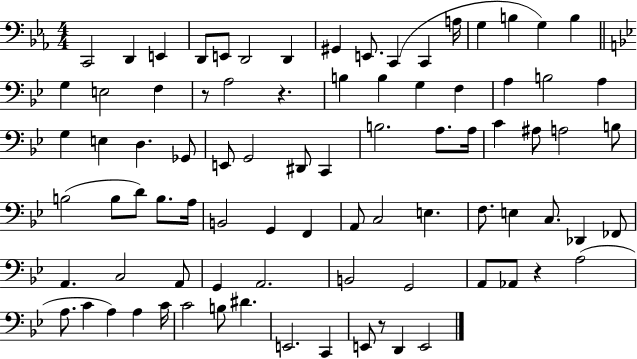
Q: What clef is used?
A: bass